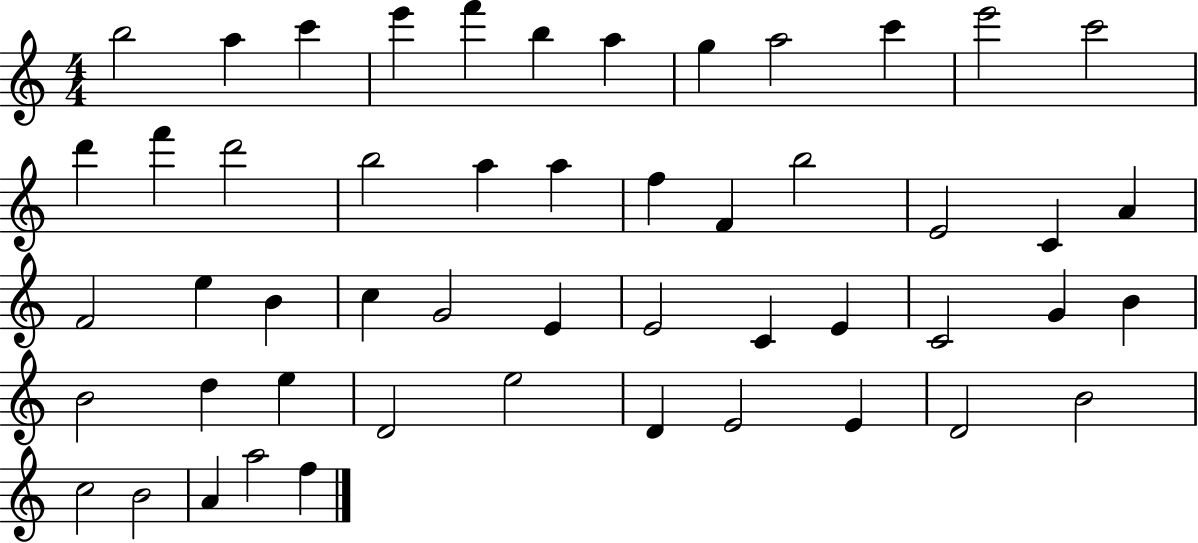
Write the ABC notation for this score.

X:1
T:
M:4/4
L:1/8
K:C
b4 a2 c'2 | e'2 f'2 b2 a2 | g2 a4 c'2 | e'4 c'4 |
d'2 f'2 d'4 | b4 a2 a2 | f2 F2 b4 | E4 C2 A2 |
F4 e2 B2 | c2 G4 E2 | E4 C2 E2 | C4 G2 B2 |
B4 d2 e2 | D4 e4 | D2 E4 E2 | D4 B4 |
c4 B4 | A2 a4 f2 |]